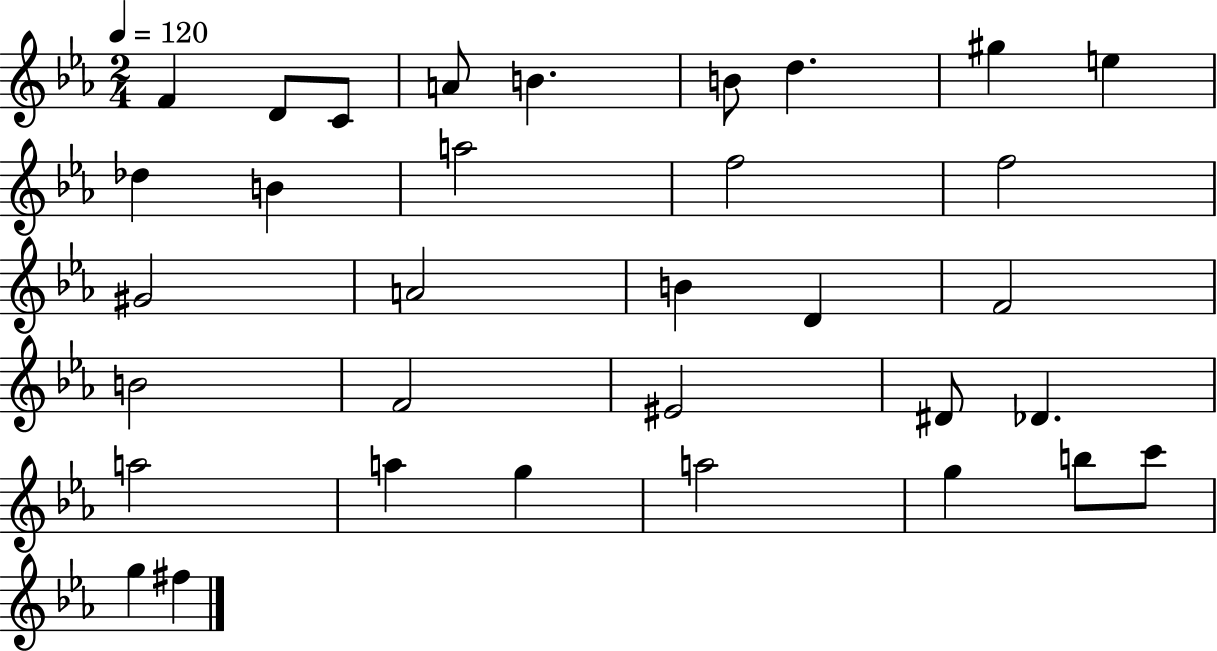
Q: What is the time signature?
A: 2/4